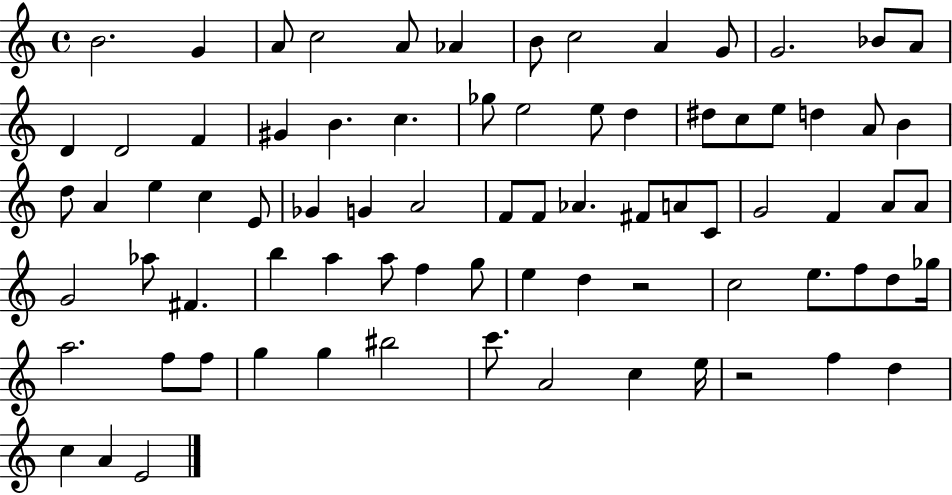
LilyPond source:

{
  \clef treble
  \time 4/4
  \defaultTimeSignature
  \key c \major
  b'2. g'4 | a'8 c''2 a'8 aes'4 | b'8 c''2 a'4 g'8 | g'2. bes'8 a'8 | \break d'4 d'2 f'4 | gis'4 b'4. c''4. | ges''8 e''2 e''8 d''4 | dis''8 c''8 e''8 d''4 a'8 b'4 | \break d''8 a'4 e''4 c''4 e'8 | ges'4 g'4 a'2 | f'8 f'8 aes'4. fis'8 a'8 c'8 | g'2 f'4 a'8 a'8 | \break g'2 aes''8 fis'4. | b''4 a''4 a''8 f''4 g''8 | e''4 d''4 r2 | c''2 e''8. f''8 d''8 ges''16 | \break a''2. f''8 f''8 | g''4 g''4 bis''2 | c'''8. a'2 c''4 e''16 | r2 f''4 d''4 | \break c''4 a'4 e'2 | \bar "|."
}